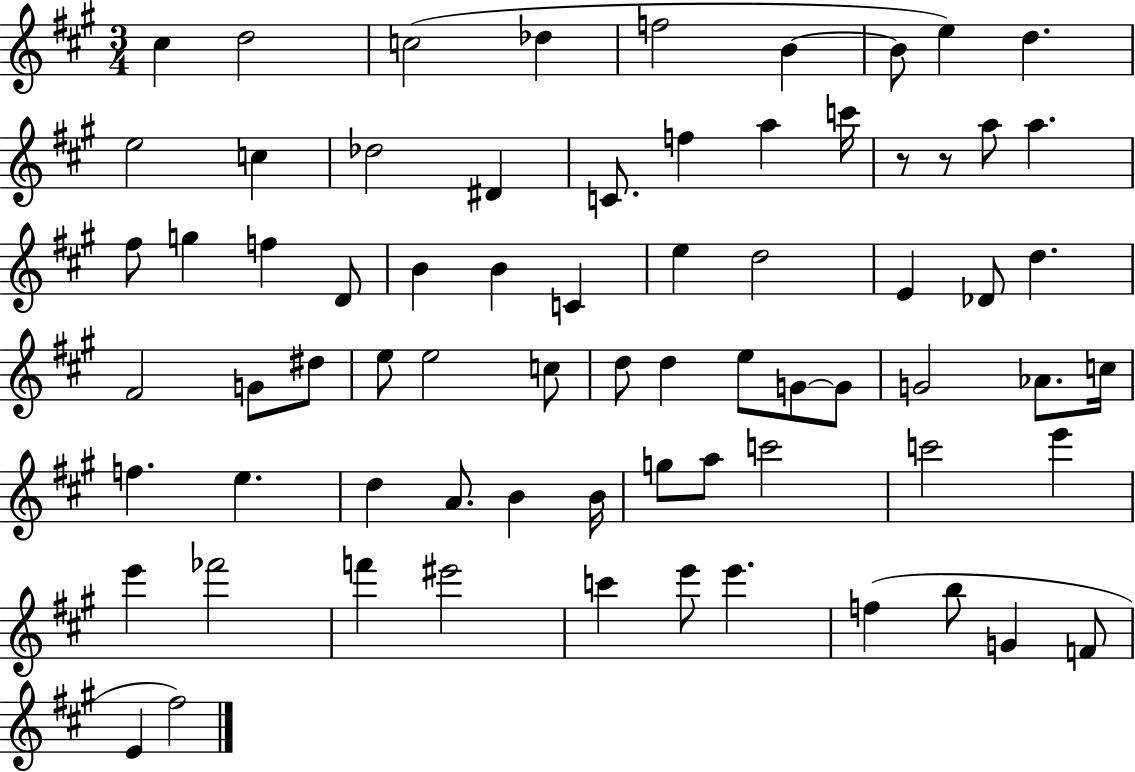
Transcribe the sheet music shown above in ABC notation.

X:1
T:
M:3/4
L:1/8
K:A
c2 d4 | (=c4 _d2 | =f4 B2- | B e2) d3 |
e4 =c2 | _d4 ^D2 | =C3/2 =f2 a2 =c'/2 | z z a a3 |
f =g2 =f2 D | B2 B2 =C2 | e2 d4 | E2 _D =d3 |
F4 =G ^d | e e4 =c | d d2 e =G- =G | =G4 _A3/2 =c/2 |
=f3 e3 | d2 A3/2 B2 B/2 | =g a =c'4 | =c'4 e'2 |
e'2 _f'4 | =f'2 ^e'4 | =c'2 e' e'3 | (=f2 b =G2 =F |
E2 f4) |]